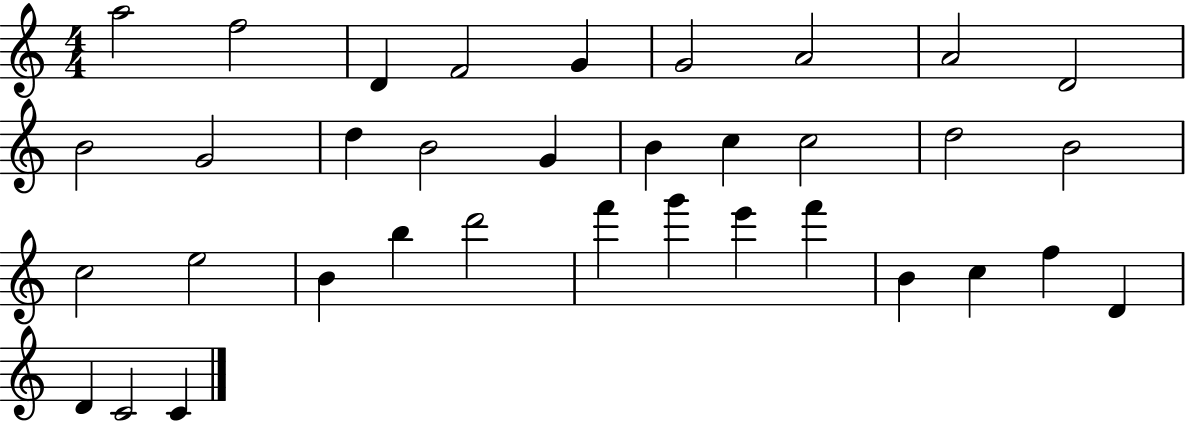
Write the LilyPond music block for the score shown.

{
  \clef treble
  \numericTimeSignature
  \time 4/4
  \key c \major
  a''2 f''2 | d'4 f'2 g'4 | g'2 a'2 | a'2 d'2 | \break b'2 g'2 | d''4 b'2 g'4 | b'4 c''4 c''2 | d''2 b'2 | \break c''2 e''2 | b'4 b''4 d'''2 | f'''4 g'''4 e'''4 f'''4 | b'4 c''4 f''4 d'4 | \break d'4 c'2 c'4 | \bar "|."
}